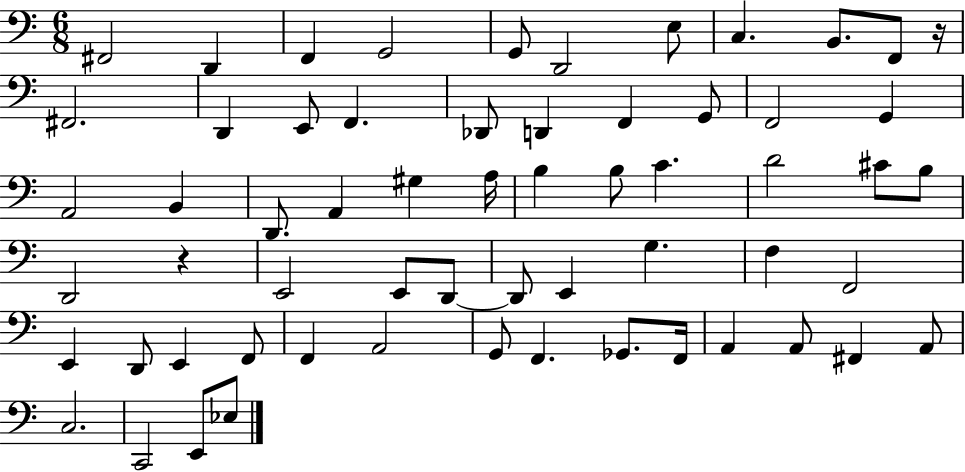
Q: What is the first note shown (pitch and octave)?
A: F#2